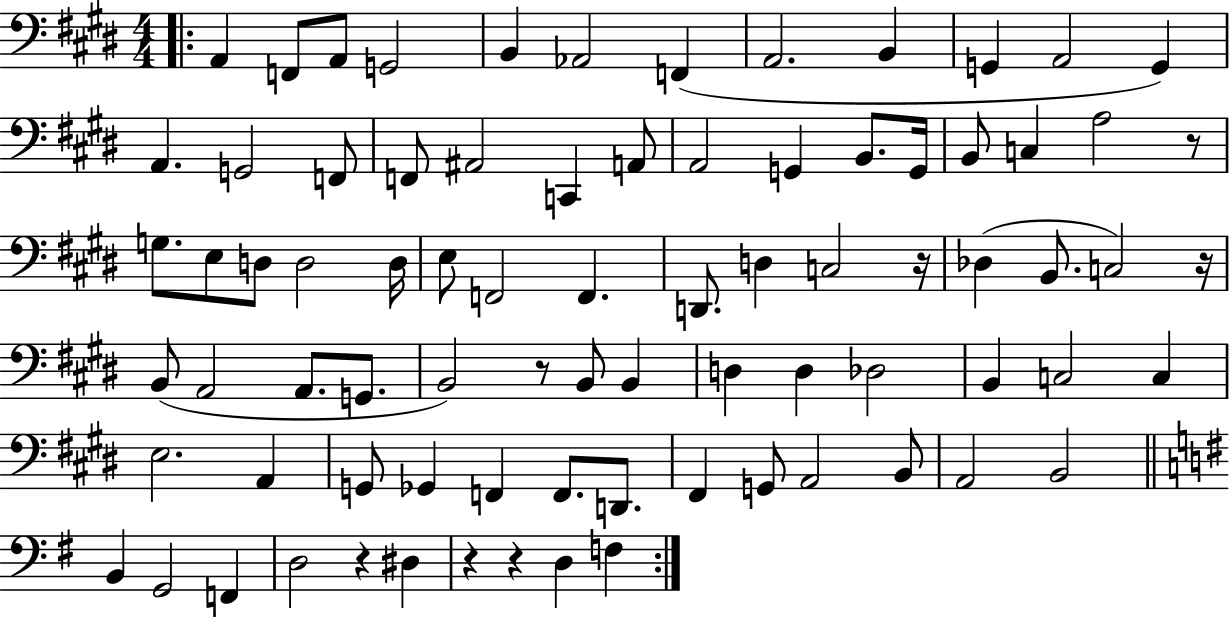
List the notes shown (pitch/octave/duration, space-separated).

A2/q F2/e A2/e G2/h B2/q Ab2/h F2/q A2/h. B2/q G2/q A2/h G2/q A2/q. G2/h F2/e F2/e A#2/h C2/q A2/e A2/h G2/q B2/e. G2/s B2/e C3/q A3/h R/e G3/e. E3/e D3/e D3/h D3/s E3/e F2/h F2/q. D2/e. D3/q C3/h R/s Db3/q B2/e. C3/h R/s B2/e A2/h A2/e. G2/e. B2/h R/e B2/e B2/q D3/q D3/q Db3/h B2/q C3/h C3/q E3/h. A2/q G2/e Gb2/q F2/q F2/e. D2/e. F#2/q G2/e A2/h B2/e A2/h B2/h B2/q G2/h F2/q D3/h R/q D#3/q R/q R/q D3/q F3/q